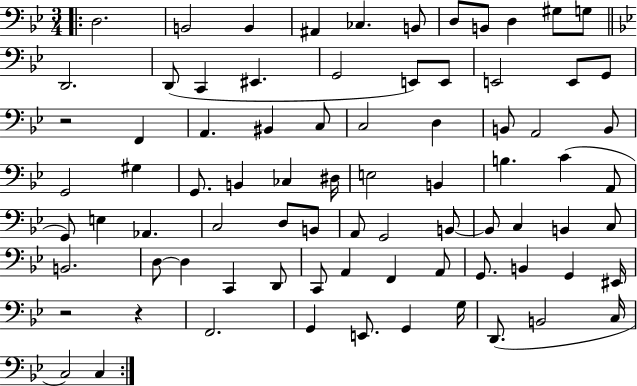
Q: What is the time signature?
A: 3/4